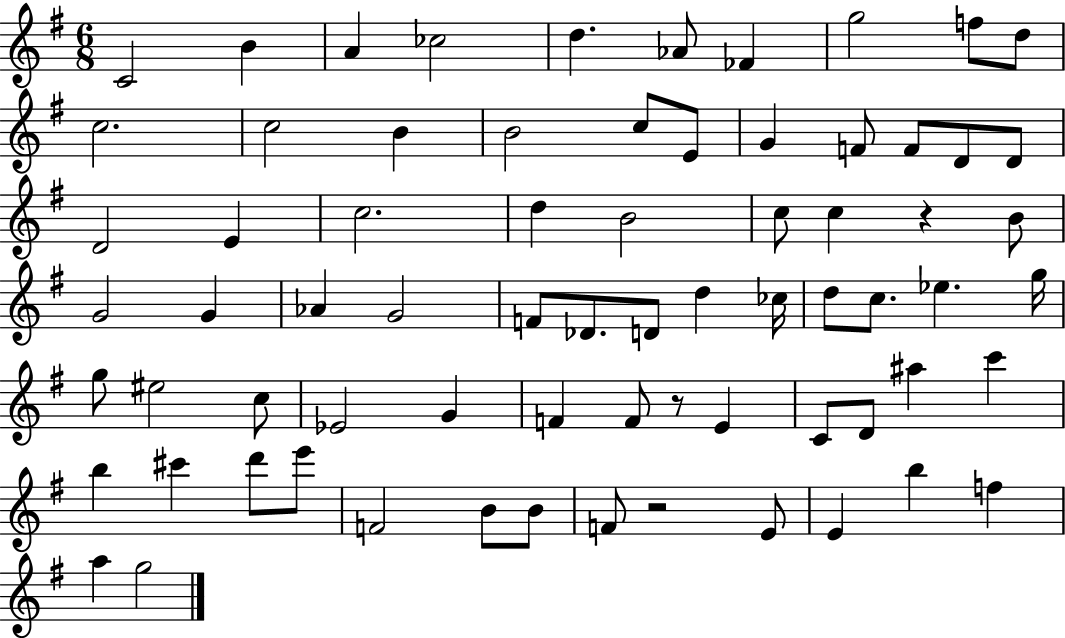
X:1
T:
M:6/8
L:1/8
K:G
C4 B2 | A2 _c4 | d3 _A _F2 | g4 =f d |
c6 | c4 B2 | B4 c E | G2 =F =F D D |
D4 E2 | c6 | d2 B4 | c c2 z2 B |
G4 G2 | _A2 G4 | =F _D3/2 =D =d2 _c/2 | d c3/2 _e3 g/2 |
g ^e4 c | _E4 G2 | =F2 =F z E2 | C D ^a2 c'2 |
b2 ^c'2 d' e' | =F4 B B | =F z4 E | E2 b2 =f2 |
a2 g4 |]